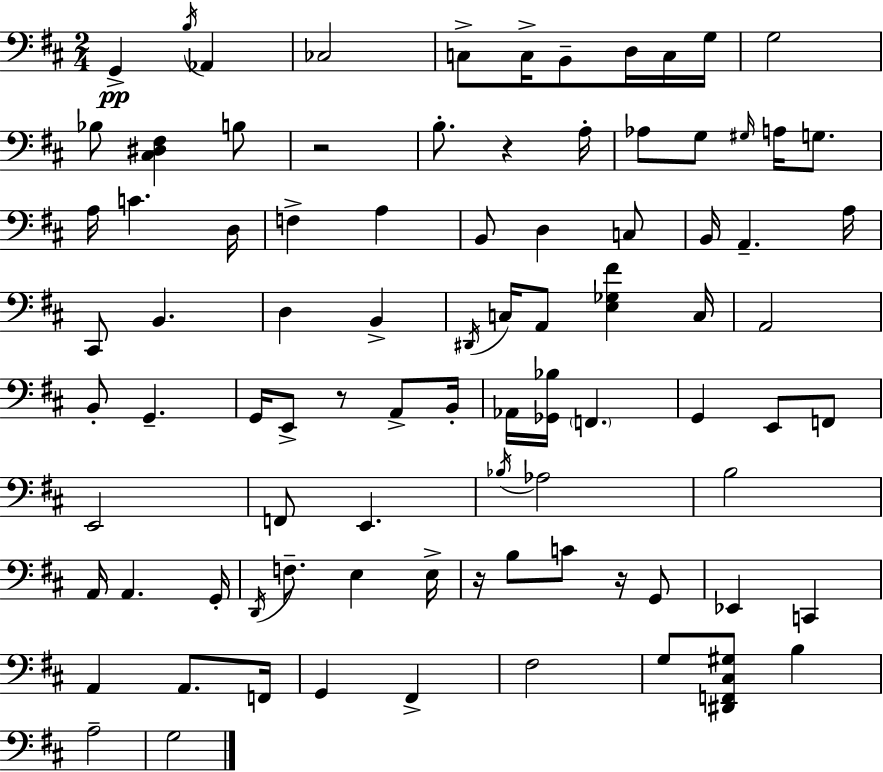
G2/q {B3/s} Ab2/q Cb3/h C3/e C3/s B2/e D3/s C3/s G3/s G3/h Bb3/e [C#3,D#3,F#3]/q B3/e R/h B3/e. R/q A3/s Ab3/e G3/e {G#3/s} A3/s G3/e. A3/s C4/q. D3/s F3/q A3/q B2/e D3/q C3/e B2/s A2/q. A3/s C#2/e B2/q. D3/q B2/q {D#2/s} C3/s A2/e [E3,Gb3,F#4]/q C3/s A2/h B2/e G2/q. G2/s E2/e R/e A2/e B2/s Ab2/s [Gb2,Bb3]/s F2/q. G2/q E2/e F2/e E2/h F2/e E2/q. {Bb3/s} Ab3/h B3/h A2/s A2/q. G2/s {D2/s} F3/e. E3/q E3/s R/s B3/e C4/e R/s G2/e Eb2/q C2/q A2/q A2/e. F2/s G2/q F#2/q F#3/h G3/e [D#2,F2,C#3,G#3]/e B3/q A3/h G3/h